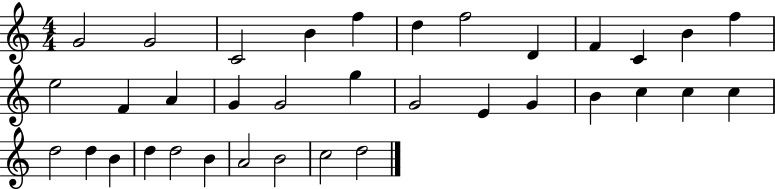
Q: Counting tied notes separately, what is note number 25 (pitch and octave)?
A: C5